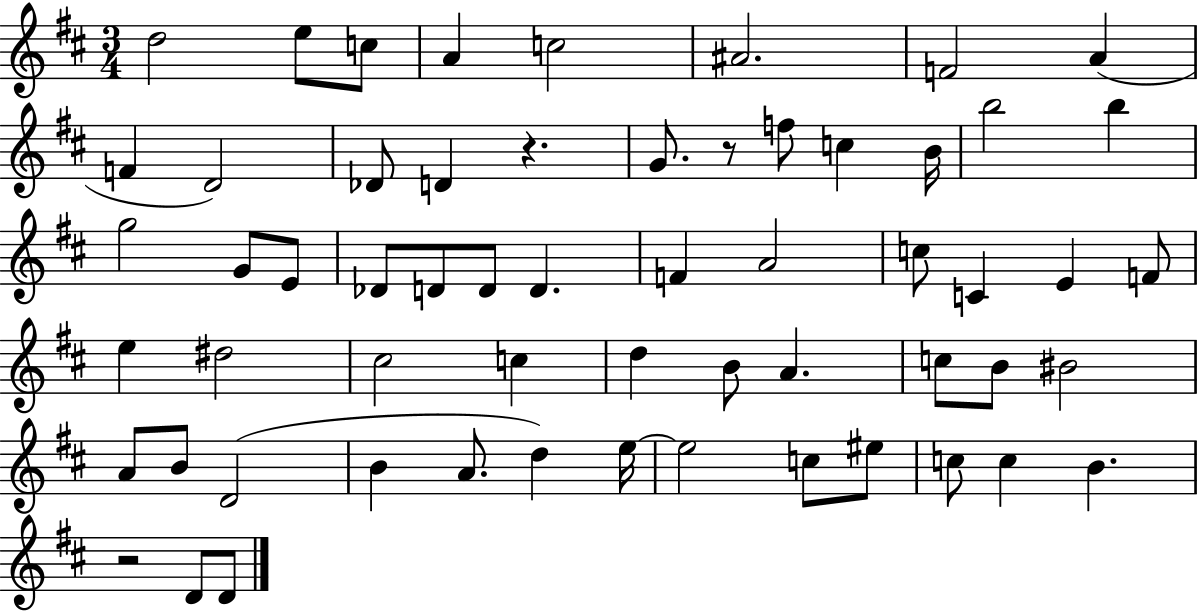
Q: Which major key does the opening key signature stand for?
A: D major